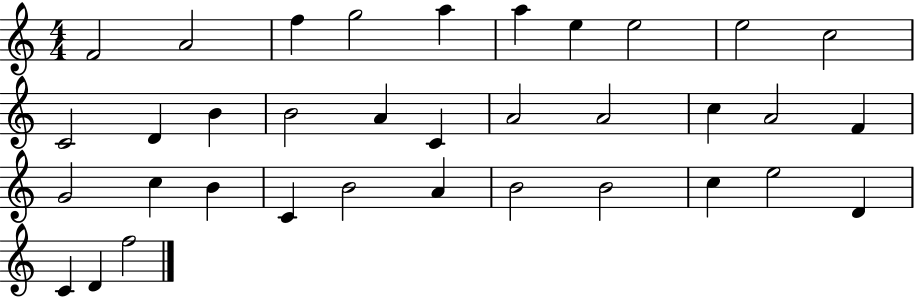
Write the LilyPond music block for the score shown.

{
  \clef treble
  \numericTimeSignature
  \time 4/4
  \key c \major
  f'2 a'2 | f''4 g''2 a''4 | a''4 e''4 e''2 | e''2 c''2 | \break c'2 d'4 b'4 | b'2 a'4 c'4 | a'2 a'2 | c''4 a'2 f'4 | \break g'2 c''4 b'4 | c'4 b'2 a'4 | b'2 b'2 | c''4 e''2 d'4 | \break c'4 d'4 f''2 | \bar "|."
}